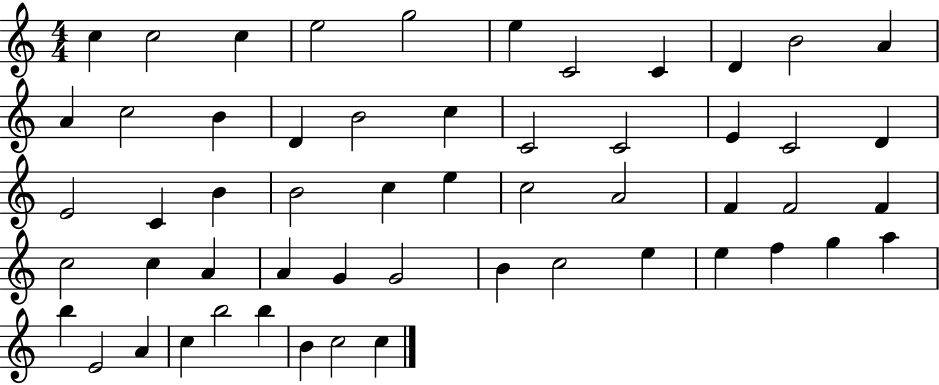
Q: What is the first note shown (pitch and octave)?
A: C5